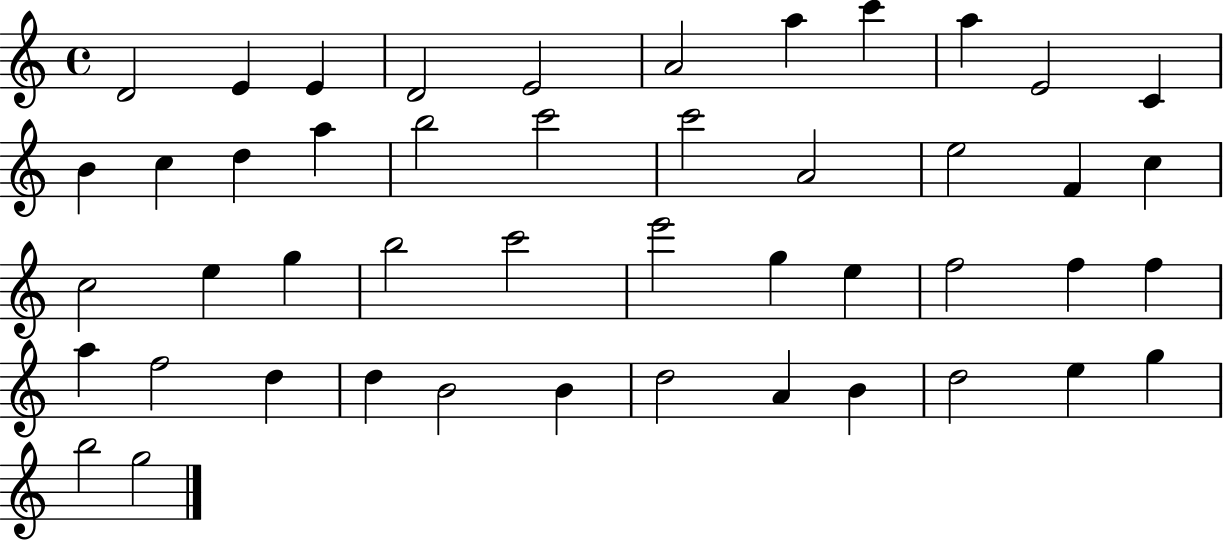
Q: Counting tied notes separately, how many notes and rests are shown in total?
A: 47